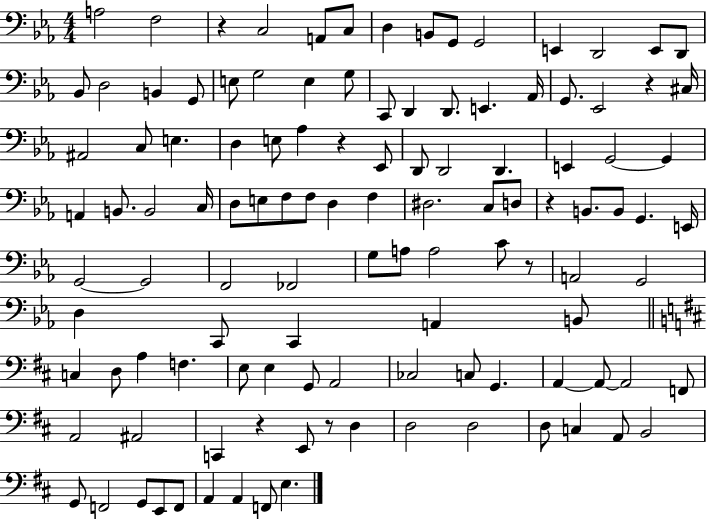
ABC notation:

X:1
T:
M:4/4
L:1/8
K:Eb clef=bass
=A,4 F,4 | z2 C,4 =A,, C, | D,2 =B,, G,, G,,4 | =E,,2 D,,4 =E,, D,, |
B,, D,4 =B,,2 G,, | =E, G,4 =E,2 G, | C,, D,,2 D,,3/2 =E,,3 A,,/2 | G,,3/2 E,,4 z2 ^C,/2 |
^A,,4 C, =E,3 | D,2 =E, A,2 z2 _E,, | D,, D,,4 D,,3 | =E,,2 G,,4- G,,2 |
=A,,2 =B,,3/2 =B,,4 C,/2 | D, =E, F, F, D,2 F,2 | ^D,6 C, =D, | z2 =B,,3/2 =B,, G,,3 =E,,/2 |
G,,4- G,,4 | F,,4 _F,,4 | G, =A, =A,4 C z | =A,,4 G,,4 |
D,2 C,, C,,2 =A,,2 =B,, ||
K:Bm clef=bass
=C,2 D, A,2 =F,3 | E, E,2 G,, A,,4 | _C,4 =C, G,,3 | A,,2- A,,- A,,4 =F,, |
A,,4 ^A,,4 | =C,,2 z2 E,, z D,2 | D,4 D,4 | D, =C,2 A,, B,,4 |
G,, =F,,4 G,, E,, =F,, | A,,2 A,,2 =F,, E,3 |]